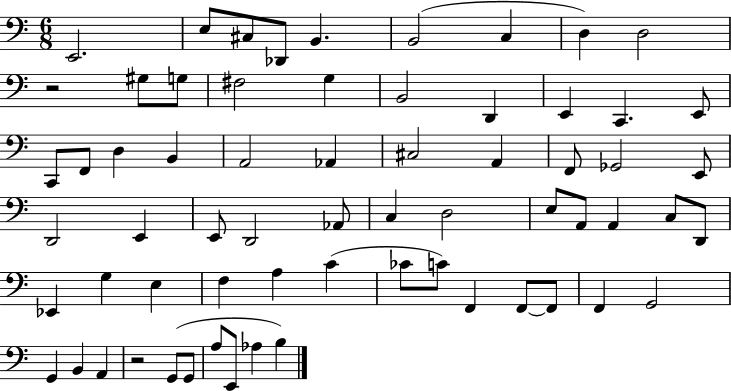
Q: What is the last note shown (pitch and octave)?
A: B3